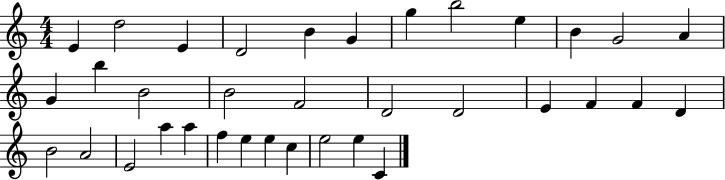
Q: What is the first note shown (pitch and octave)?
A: E4